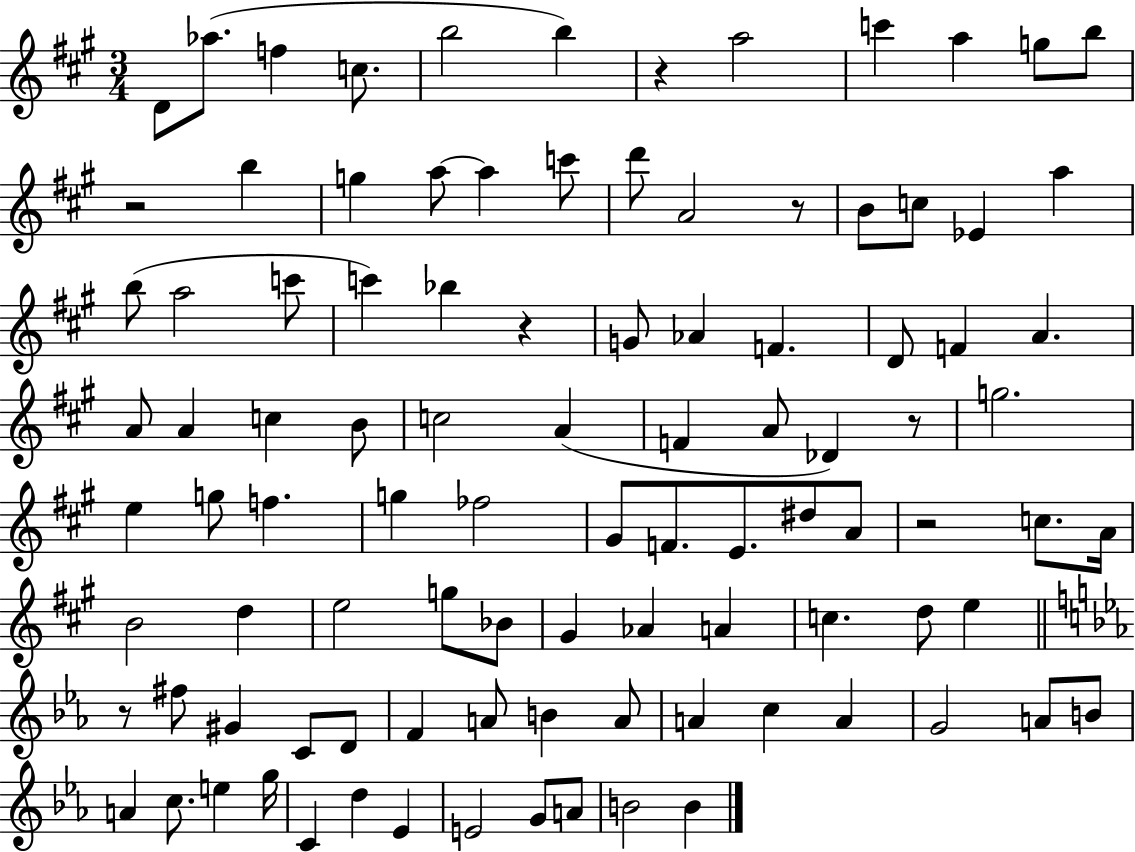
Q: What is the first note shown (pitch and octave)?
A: D4